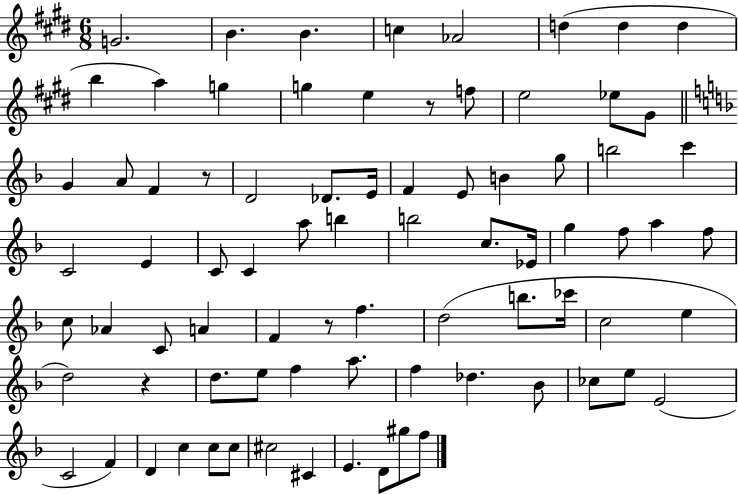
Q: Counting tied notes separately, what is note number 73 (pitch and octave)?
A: E4